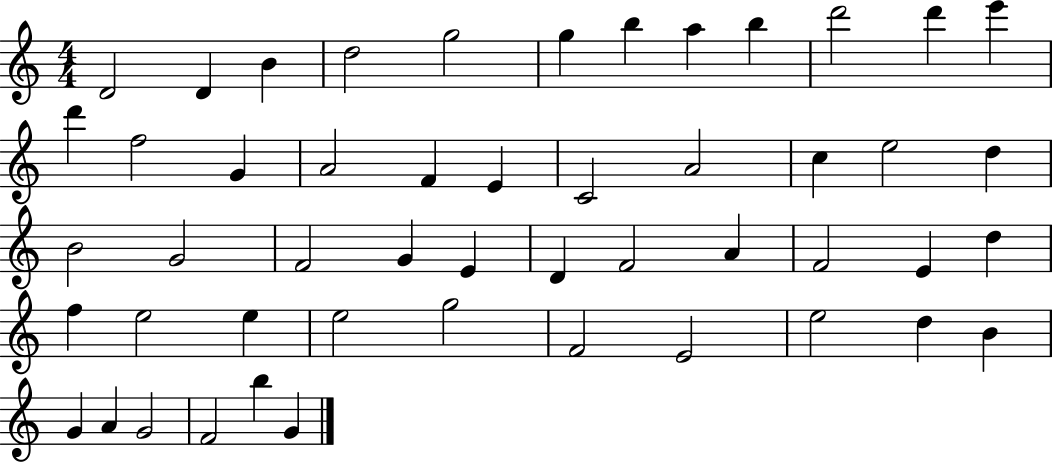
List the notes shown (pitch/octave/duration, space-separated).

D4/h D4/q B4/q D5/h G5/h G5/q B5/q A5/q B5/q D6/h D6/q E6/q D6/q F5/h G4/q A4/h F4/q E4/q C4/h A4/h C5/q E5/h D5/q B4/h G4/h F4/h G4/q E4/q D4/q F4/h A4/q F4/h E4/q D5/q F5/q E5/h E5/q E5/h G5/h F4/h E4/h E5/h D5/q B4/q G4/q A4/q G4/h F4/h B5/q G4/q